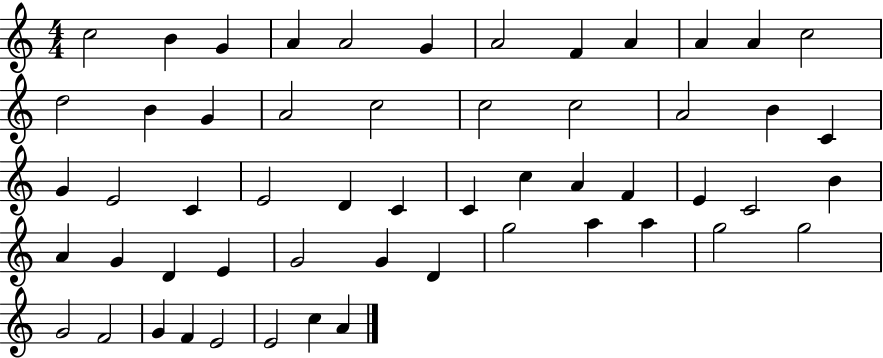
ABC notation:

X:1
T:
M:4/4
L:1/8
K:C
c4 B2 G2 | A2 A4 G2 | A4 F2 A2 | A2 A2 c4 |
d4 B2 G2 | A4 c4 | c4 c4 | A4 B2 C2 |
G2 E4 C2 | E4 D2 C2 | C2 c2 A2 F2 | E2 C4 B2 |
A2 G2 D2 E2 | G4 G2 D2 | g4 a2 a2 | g4 g4 |
G4 F4 | G2 F2 E4 | E4 c2 A2 |]